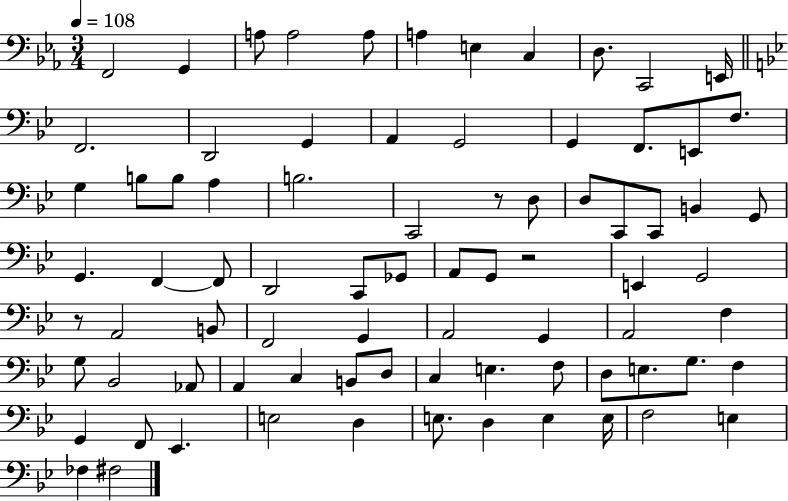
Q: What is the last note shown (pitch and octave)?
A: F#3